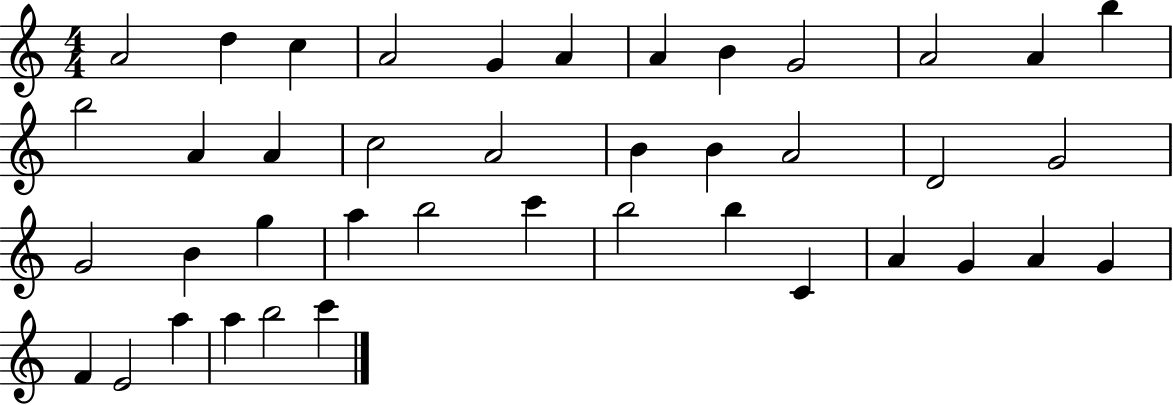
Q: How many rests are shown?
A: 0